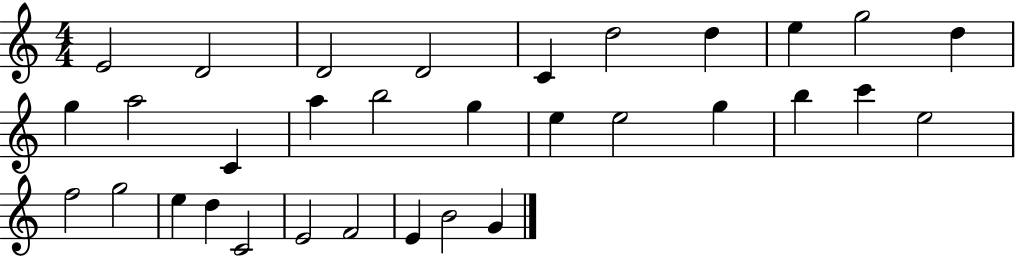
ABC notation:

X:1
T:
M:4/4
L:1/8
K:C
E4 D4 | D4 D4 | C2 d4 d2 | e2 g4 d2 |
g2 a4 C2 | a2 b4 g2 | e2 e4 g2 | b2 c'2 e4 |
f4 g4 | e2 d2 C4 | E4 F4 | E2 B4 G2 |]